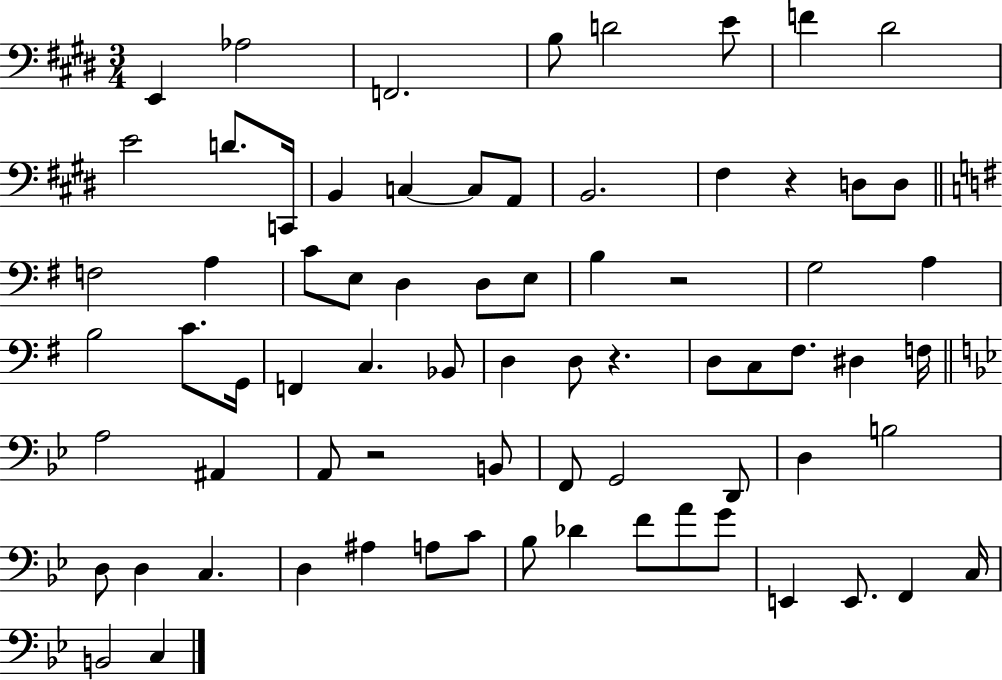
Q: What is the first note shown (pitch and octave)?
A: E2